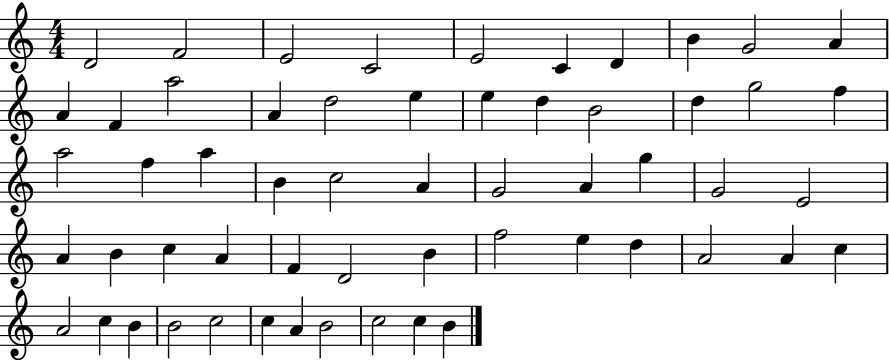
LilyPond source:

{
  \clef treble
  \numericTimeSignature
  \time 4/4
  \key c \major
  d'2 f'2 | e'2 c'2 | e'2 c'4 d'4 | b'4 g'2 a'4 | \break a'4 f'4 a''2 | a'4 d''2 e''4 | e''4 d''4 b'2 | d''4 g''2 f''4 | \break a''2 f''4 a''4 | b'4 c''2 a'4 | g'2 a'4 g''4 | g'2 e'2 | \break a'4 b'4 c''4 a'4 | f'4 d'2 b'4 | f''2 e''4 d''4 | a'2 a'4 c''4 | \break a'2 c''4 b'4 | b'2 c''2 | c''4 a'4 b'2 | c''2 c''4 b'4 | \break \bar "|."
}